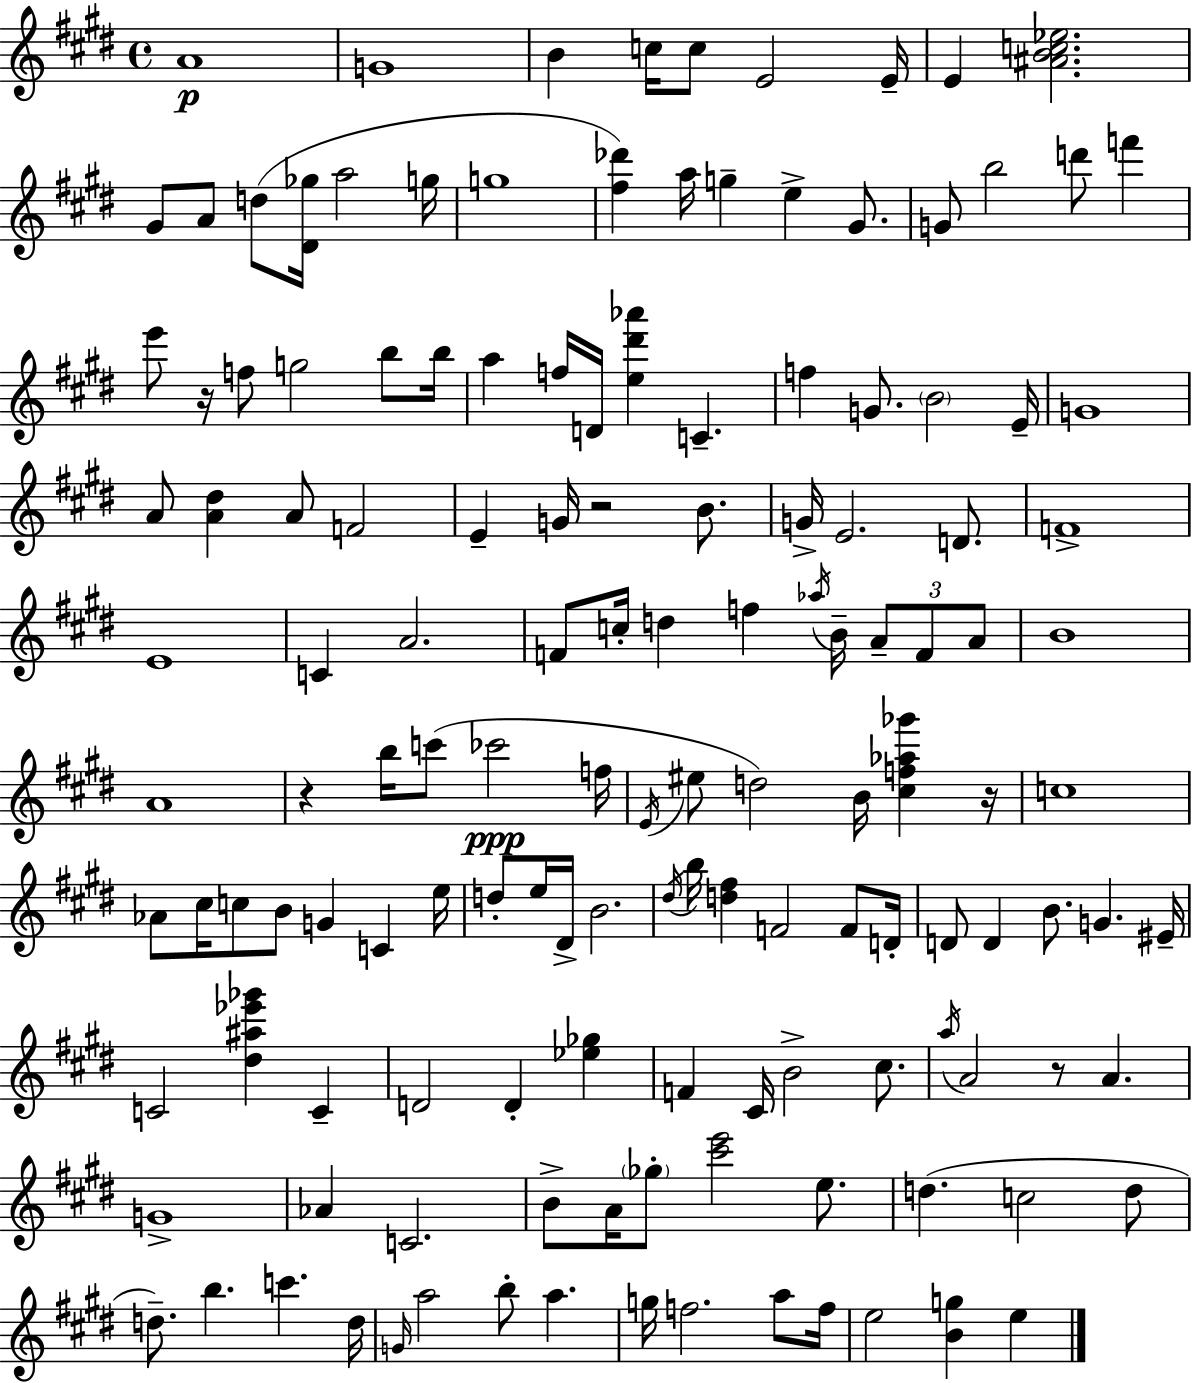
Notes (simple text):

A4/w G4/w B4/q C5/s C5/e E4/h E4/s E4/q [A#4,B4,C5,Eb5]/h. G#4/e A4/e D5/e [D#4,Gb5]/s A5/h G5/s G5/w [F#5,Db6]/q A5/s G5/q E5/q G#4/e. G4/e B5/h D6/e F6/q E6/e R/s F5/e G5/h B5/e B5/s A5/q F5/s D4/s [E5,D#6,Ab6]/q C4/q. F5/q G4/e. B4/h E4/s G4/w A4/e [A4,D#5]/q A4/e F4/h E4/q G4/s R/h B4/e. G4/s E4/h. D4/e. F4/w E4/w C4/q A4/h. F4/e C5/s D5/q F5/q {Ab5/s} B4/s 3(A4/e F4/e A4/e) B4/w A4/w R/q B5/s C6/e Cb6/h F5/s {E4/s} E#5/e D5/h B4/s [C#5,F5,Ab5,Gb6]/q R/s C5/w Ab4/e C#5/s C5/e B4/e G4/q C4/q E5/s D5/e E5/s D#4/s B4/h. {D#5/s} B5/s [D5,F#5]/q F4/h F4/e D4/s D4/e D4/q B4/e. G4/q. E#4/s C4/h [D#5,A#5,Eb6,Gb6]/q C4/q D4/h D4/q [Eb5,Gb5]/q F4/q C#4/s B4/h C#5/e. {A5/s} A4/h R/e A4/q. G4/w Ab4/q C4/h. B4/e A4/s Gb5/e [C#6,E6]/h E5/e. D5/q. C5/h D5/e D5/e. B5/q. C6/q. D5/s {G4/s} A5/h B5/e A5/q. G5/s F5/h. A5/e F5/s E5/h [B4,G5]/q E5/q